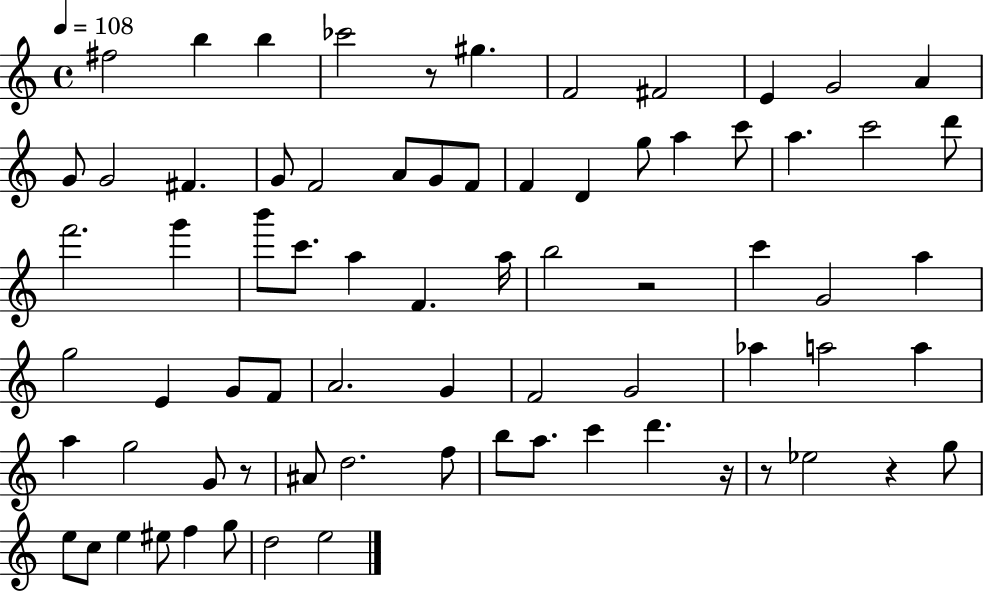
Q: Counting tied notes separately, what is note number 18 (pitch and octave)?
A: F4